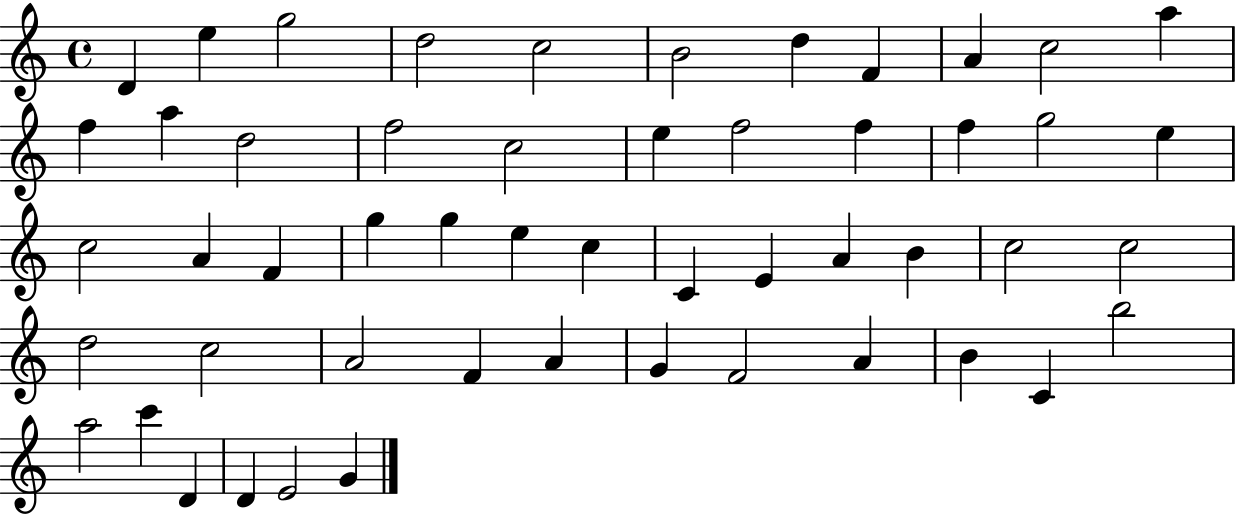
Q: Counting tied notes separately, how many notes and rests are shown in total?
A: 52